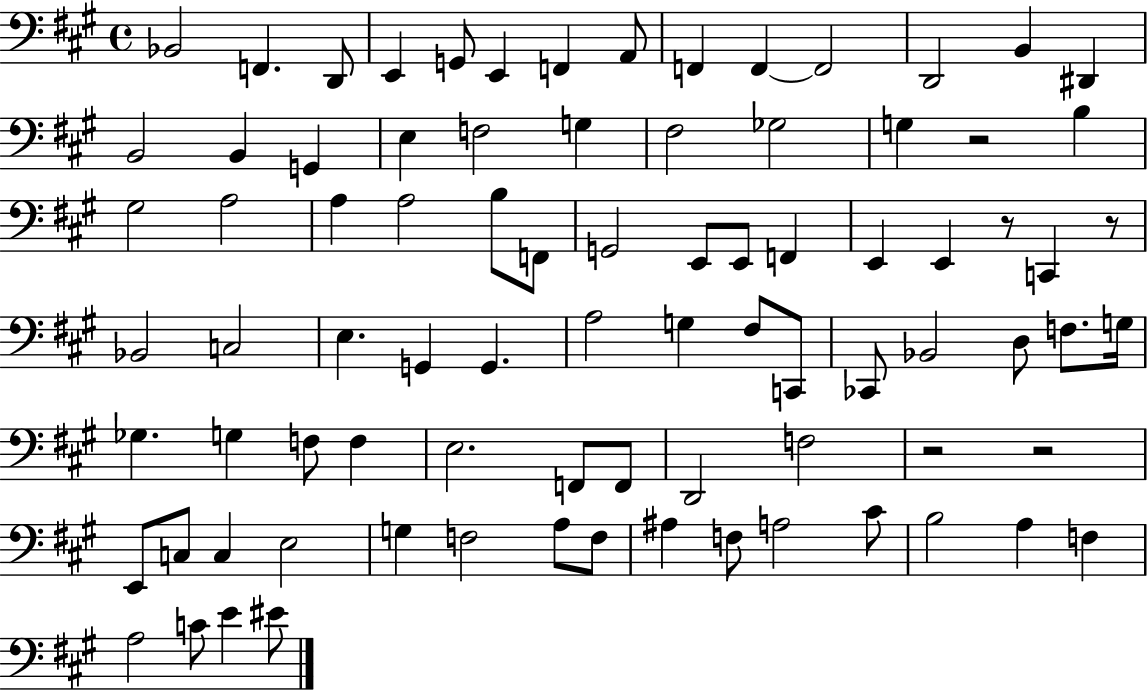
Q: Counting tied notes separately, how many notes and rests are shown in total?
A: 84